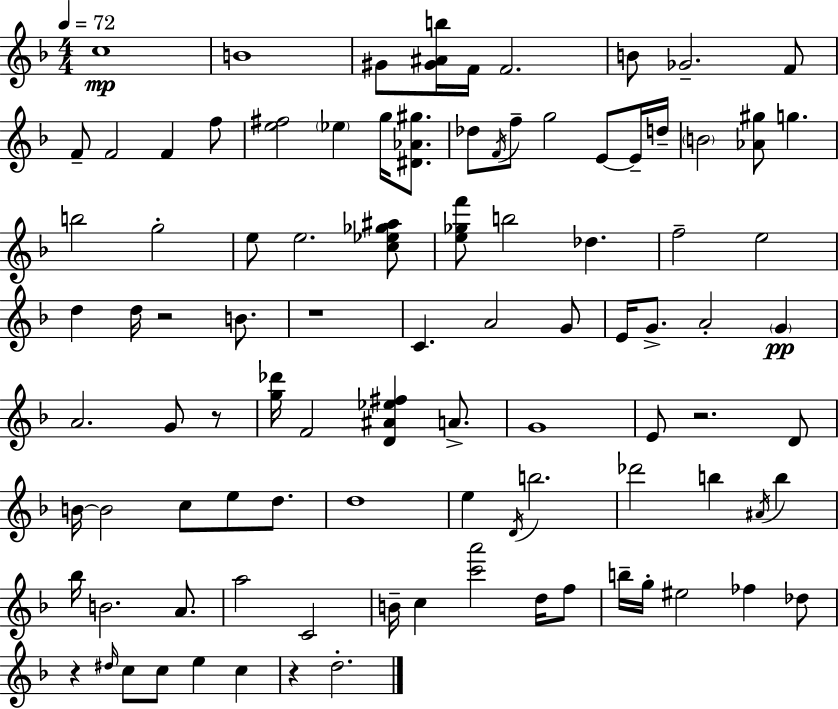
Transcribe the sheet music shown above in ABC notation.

X:1
T:
M:4/4
L:1/8
Q:1/4=72
K:F
!mp!c8 | =B8 | ^G [^G^A=b]/2 F/2 F6 | =B !tenuto!_G6 F |
!tenuto!F F4 F2 f | [e^f]4 _e2 g/2 [^D_A^g]3/2 | _d {/F/2} !tenuto!f g4 E- !tenuto!E/2 !tenuto!=d/2 | =B4 [_A^g] =g3 |
=b4 .g4 | e e6 [c_e_g^a] | [e_gf'] =b4 _d3 | !tenuto!f4 e4 |
d2 d/2 z4 =B3/2 | z8 | C3 A4 G | E/2 !accent!G3/2 .A4 !pp!G2 |
A6 G z | [g_d']/2 F4 [=D^A_e^f]2 !accent!=A3/2 | G8 | E z6 D |
=B/2- =B4 c e d3/2 | d8 | e2 {/D/2} =b6 | _d'4 =b2 {/^A/2} =b2 |
b/2 =B6 A3/2 | a4 C4 | !tenuto!=B/2 c2 [c'a']4 d/2 f | !tenuto!=b/2 .g/2 ^e4 _f2 _d |
z2 {^d/2} c c e2 c2 | z2 .d6 |]